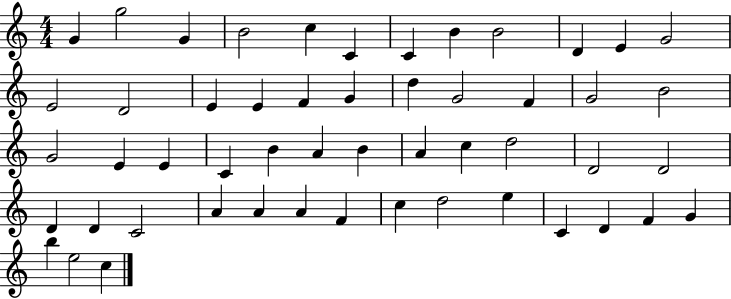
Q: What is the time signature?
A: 4/4